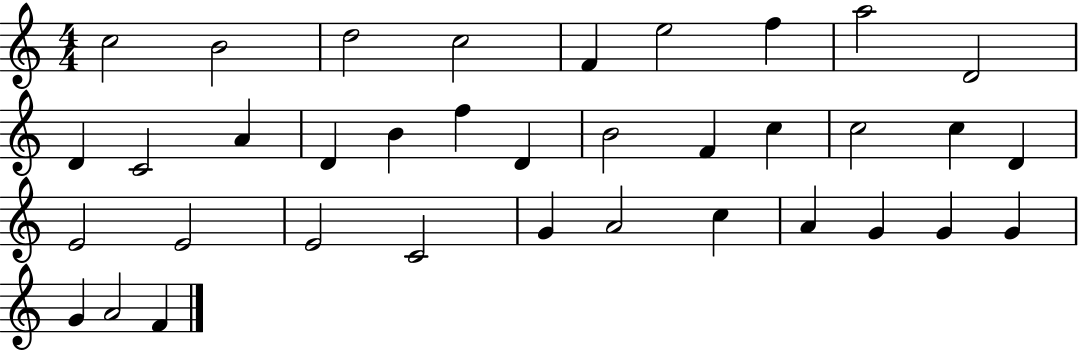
{
  \clef treble
  \numericTimeSignature
  \time 4/4
  \key c \major
  c''2 b'2 | d''2 c''2 | f'4 e''2 f''4 | a''2 d'2 | \break d'4 c'2 a'4 | d'4 b'4 f''4 d'4 | b'2 f'4 c''4 | c''2 c''4 d'4 | \break e'2 e'2 | e'2 c'2 | g'4 a'2 c''4 | a'4 g'4 g'4 g'4 | \break g'4 a'2 f'4 | \bar "|."
}